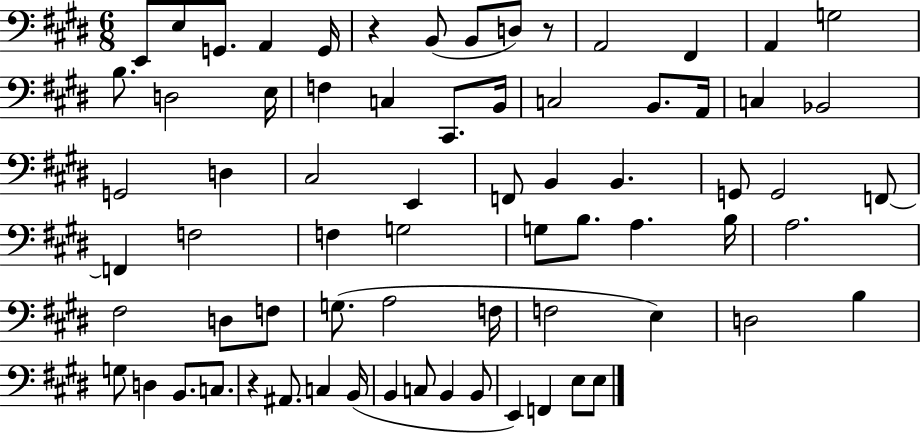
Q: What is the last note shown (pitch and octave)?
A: E3